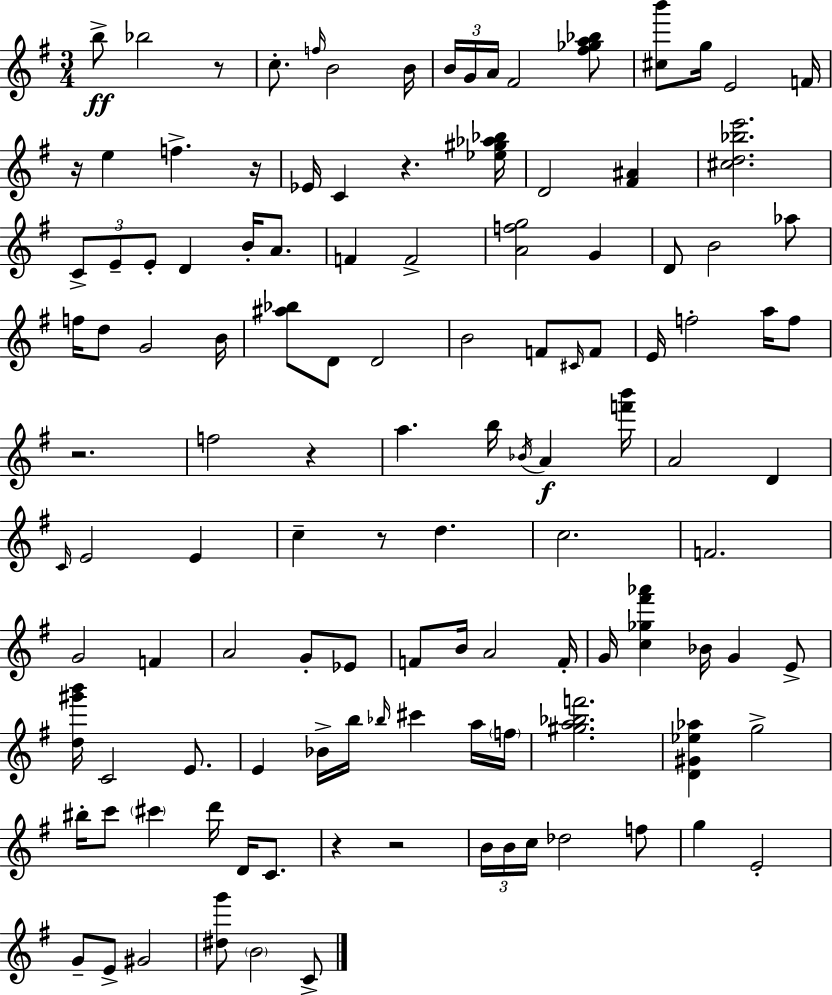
X:1
T:
M:3/4
L:1/8
K:Em
!ff!!accent!b _b4 z | .c3/2 {=f/2} B4 B/2 | (3B/2 G/2 A/2 F4 [f_ga_b] | [^cb'] g/2 E4 =F/2 |
z/2 e2 !accent!=f3 z/2 | _E/2 C2 z3 [_e^g_a_b]/2 | D4 [F^A]2 | [^cd_be']6 |
(3!accent!C !tenuto!E .E D2 .B/2 A3/2 | =F2 !accent!=F4 | [A=fg]4 G2 | D B4 _a |
=f/2 d G4 B/2 | [^a_b] D D4 | B4 =F {^C/2} =F | E/2 .=f4 a/2 =f |
z6 | =f4 z2 | a3 b/2 {/_B/2} !f!A2 [=f'=b']/2 | A4 D2 |
{C/2} E4 E2 | !tenuto!c2 z d3 | c6 | =F6 |
G4 =F2 | A4 .G _E | =F B/2 A4 .=F/2 | G/2 [c_gf'_a']2 _B/2 =G2 !accent!E |
[d^g'b']/2 C4 E3/2 | E2 !accent!_B/2 =b/2 {_b/2} ^c'2 a/2 =f/2 | [^ga_b=f']6 | [D^G_e_a]2 !accent!=g4 |
.^b/2 c' ^c'2 d'/2 D/2 =C3/2 | z2 z4 | (3B/2 B/2 c/2 _d4 =f | g2 .E4 |
!tenuto!G !accent!E ^G4 | [^dg'] B4 !accent!C |]